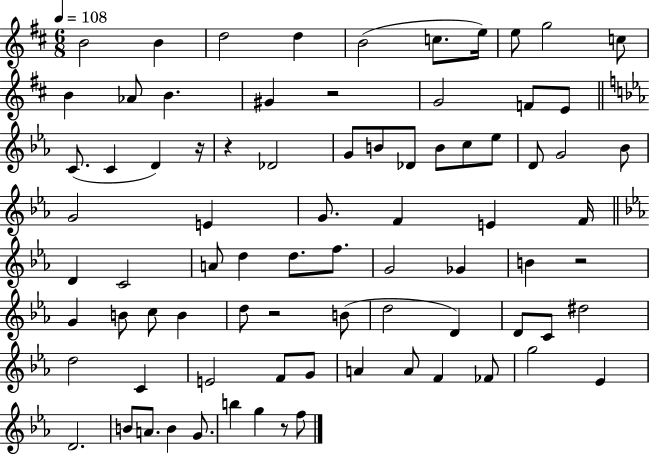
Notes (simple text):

B4/h B4/q D5/h D5/q B4/h C5/e. E5/s E5/e G5/h C5/e B4/q Ab4/e B4/q. G#4/q R/h G4/h F4/e E4/e C4/e. C4/q D4/q R/s R/q Db4/h G4/e B4/e Db4/e B4/e C5/e Eb5/e D4/e G4/h Bb4/e G4/h E4/q G4/e. F4/q E4/q F4/s D4/q C4/h A4/e D5/q D5/e. F5/e. G4/h Gb4/q B4/q R/h G4/q B4/e C5/e B4/q D5/e R/h B4/e D5/h D4/q D4/e C4/e D#5/h D5/h C4/q E4/h F4/e G4/e A4/q A4/e F4/q Fb4/e G5/h Eb4/q D4/h. B4/e A4/e. B4/q G4/e. B5/q G5/q R/e F5/e